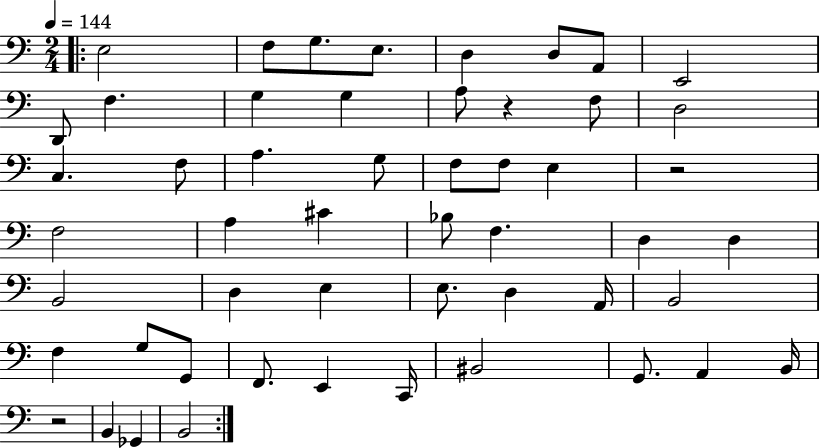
{
  \clef bass
  \numericTimeSignature
  \time 2/4
  \key c \major
  \tempo 4 = 144
  \repeat volta 2 { \bar ".|:" e2 | f8 g8. e8. | d4 d8 a,8 | e,2 | \break d,8 f4. | g4 g4 | a8 r4 f8 | d2 | \break c4. f8 | a4. g8 | f8 f8 e4 | r2 | \break f2 | a4 cis'4 | bes8 f4. | d4 d4 | \break b,2 | d4 e4 | e8. d4 a,16 | b,2 | \break f4 g8 g,8 | f,8. e,4 c,16 | bis,2 | g,8. a,4 b,16 | \break r2 | b,4 ges,4 | b,2 | }
}